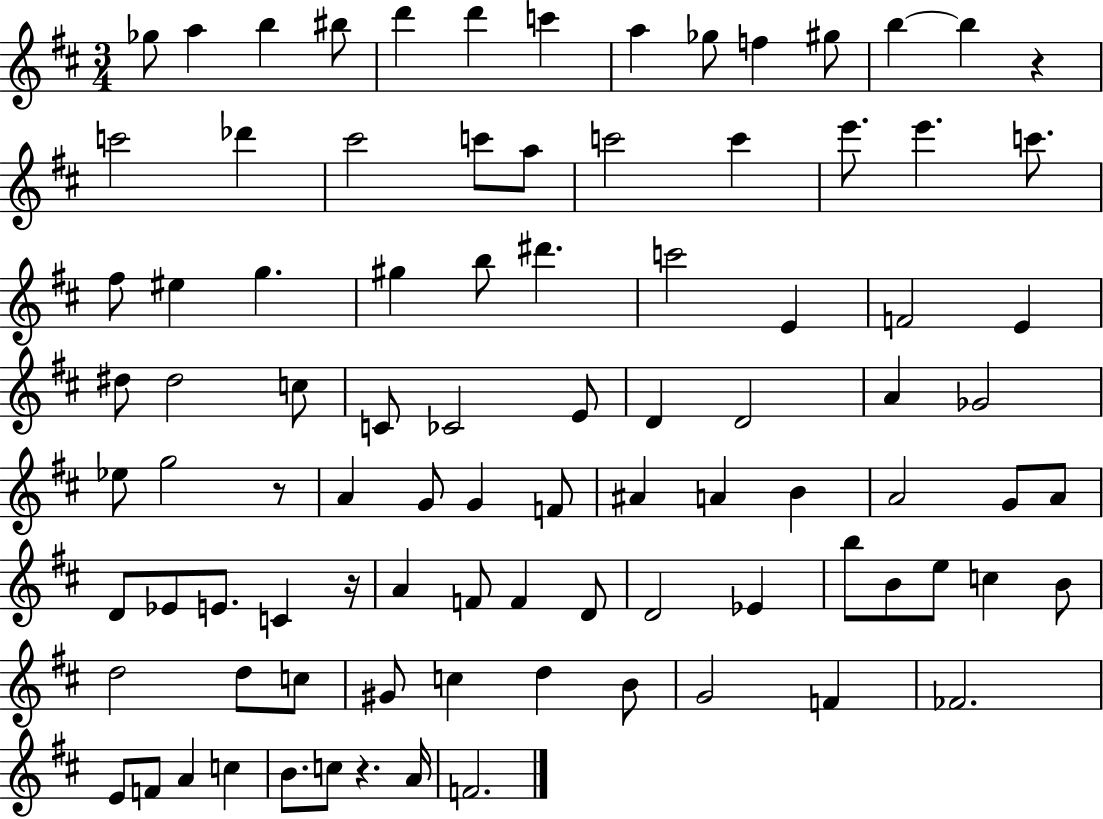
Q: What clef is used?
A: treble